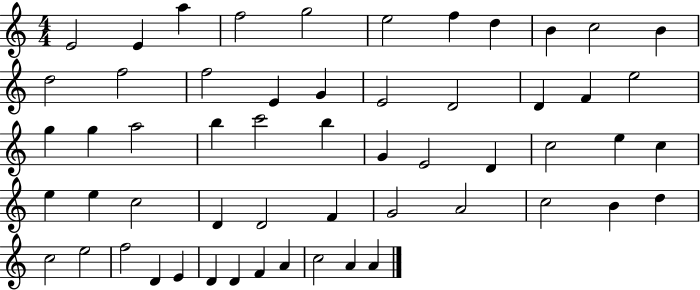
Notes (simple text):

E4/h E4/q A5/q F5/h G5/h E5/h F5/q D5/q B4/q C5/h B4/q D5/h F5/h F5/h E4/q G4/q E4/h D4/h D4/q F4/q E5/h G5/q G5/q A5/h B5/q C6/h B5/q G4/q E4/h D4/q C5/h E5/q C5/q E5/q E5/q C5/h D4/q D4/h F4/q G4/h A4/h C5/h B4/q D5/q C5/h E5/h F5/h D4/q E4/q D4/q D4/q F4/q A4/q C5/h A4/q A4/q